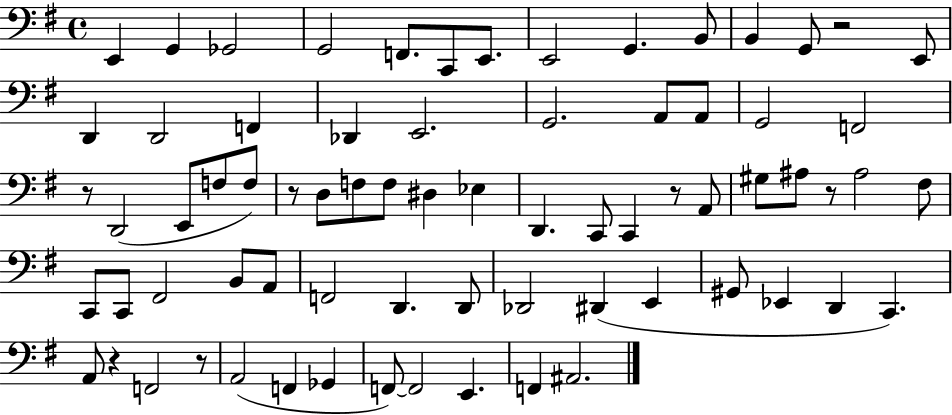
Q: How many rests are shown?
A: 7